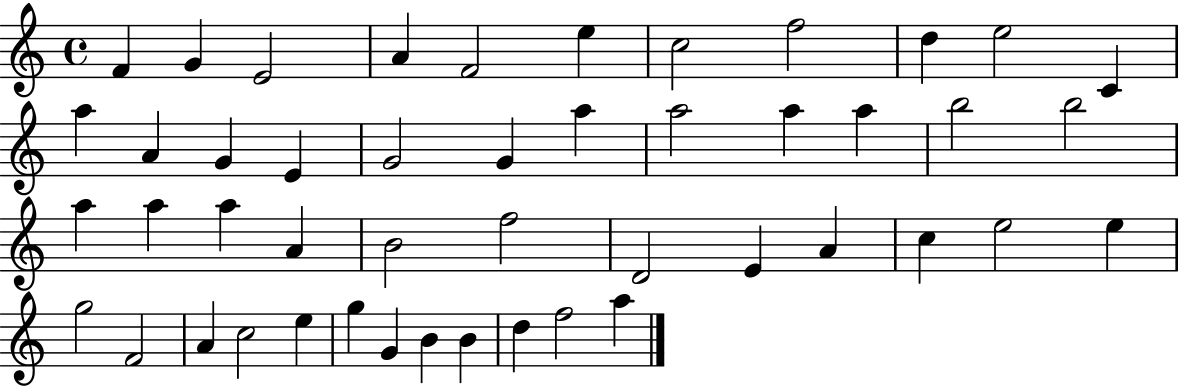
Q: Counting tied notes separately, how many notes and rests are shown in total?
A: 47